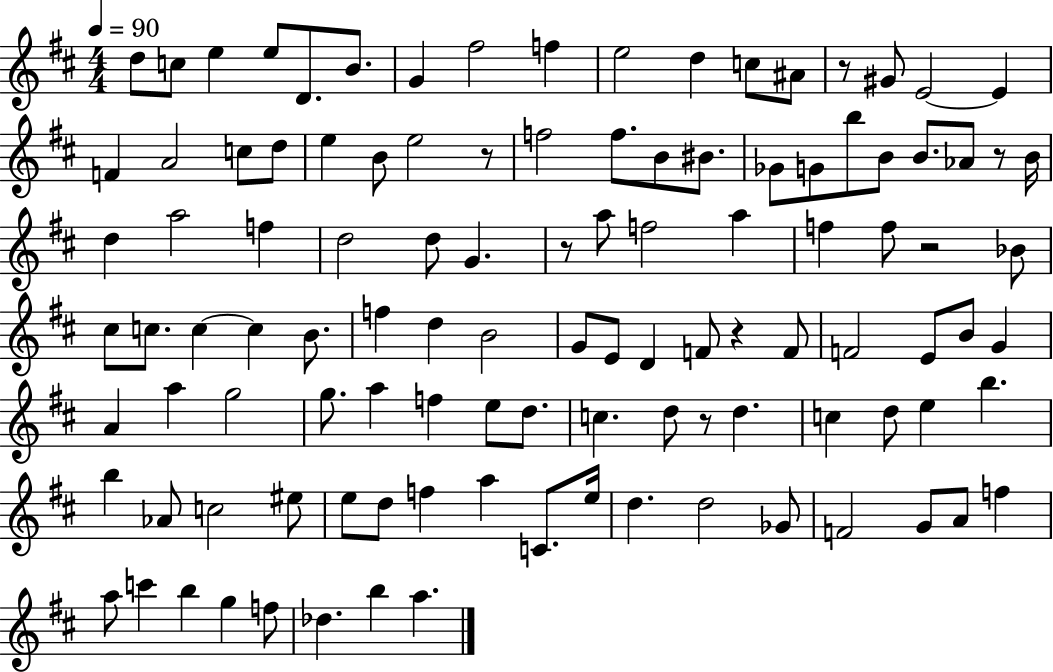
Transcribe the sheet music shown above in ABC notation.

X:1
T:
M:4/4
L:1/8
Q:1/4=90
K:D
d =c e2 e D3/2 B3/2 | G2 f4 =f2 | e4 d2 =c ^A | z ^G E4- E2 |
=F2 A4 =c d | e2 B e4 z | =f4 =f3/2 B ^B3/2 | _G =G b B B3/2 _A z B/2 |
d2 a4 =f2 | d4 d G3 | z a =f4 a2 | =f2 =f z4 _B |
c =c3/2 =c2- =c2 B3/2 | =f2 d2 B4 | G E D2 =F z2 =F | =F4 E B G2 |
A2 a2 g4 | g3/2 a2 =f2 e d3/2 | =c3 d z d3 | =c2 d e2 b3 |
b2 _A =c4 ^e | e d =f2 a2 =C3/2 e/2 | d3 d4 _G | =F4 G A =f2 |
a =c'2 b2 g2 =f | _d3 b2 a3 |]